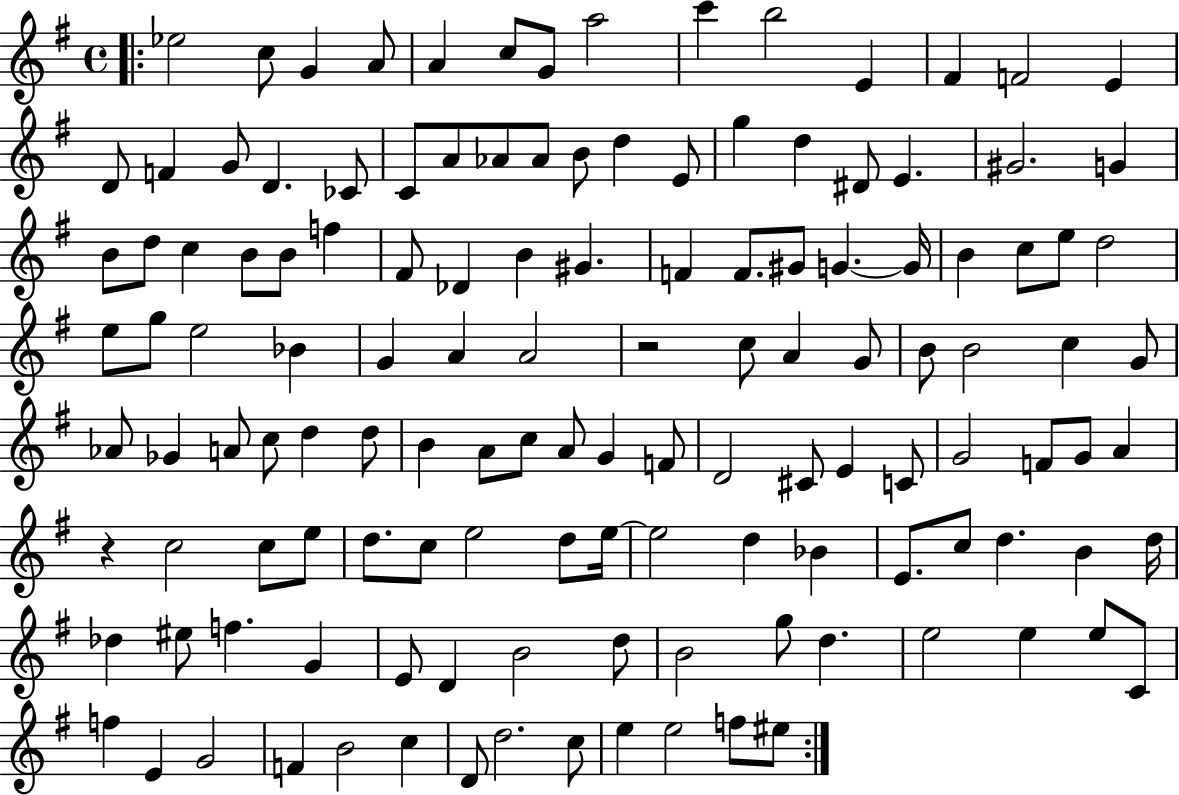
Eb5/h C5/e G4/q A4/e A4/q C5/e G4/e A5/h C6/q B5/h E4/q F#4/q F4/h E4/q D4/e F4/q G4/e D4/q. Cb4/e C4/e A4/e Ab4/e Ab4/e B4/e D5/q E4/e G5/q D5/q D#4/e E4/q. G#4/h. G4/q B4/e D5/e C5/q B4/e B4/e F5/q F#4/e Db4/q B4/q G#4/q. F4/q F4/e. G#4/e G4/q. G4/s B4/q C5/e E5/e D5/h E5/e G5/e E5/h Bb4/q G4/q A4/q A4/h R/h C5/e A4/q G4/e B4/e B4/h C5/q G4/e Ab4/e Gb4/q A4/e C5/e D5/q D5/e B4/q A4/e C5/e A4/e G4/q F4/e D4/h C#4/e E4/q C4/e G4/h F4/e G4/e A4/q R/q C5/h C5/e E5/e D5/e. C5/e E5/h D5/e E5/s E5/h D5/q Bb4/q E4/e. C5/e D5/q. B4/q D5/s Db5/q E#5/e F5/q. G4/q E4/e D4/q B4/h D5/e B4/h G5/e D5/q. E5/h E5/q E5/e C4/e F5/q E4/q G4/h F4/q B4/h C5/q D4/e D5/h. C5/e E5/q E5/h F5/e E#5/e